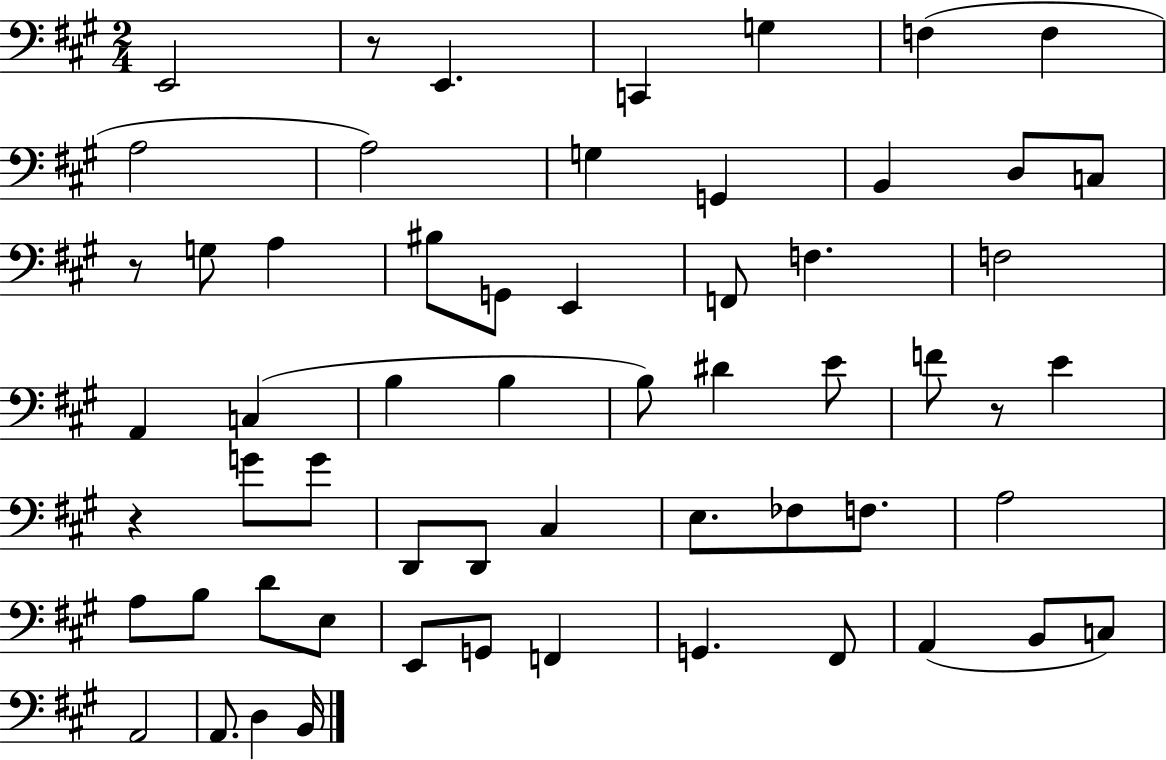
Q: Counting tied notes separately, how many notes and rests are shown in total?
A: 59